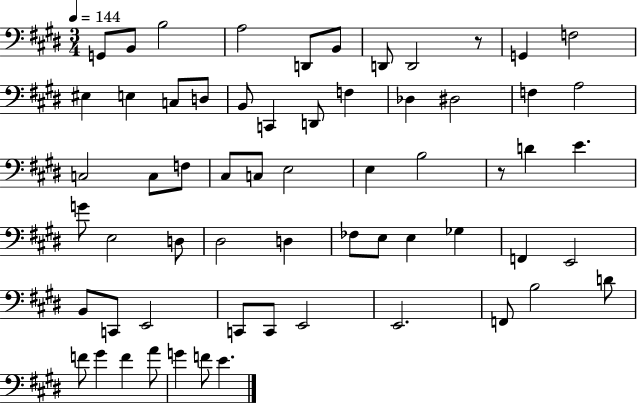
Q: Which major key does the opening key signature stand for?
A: E major